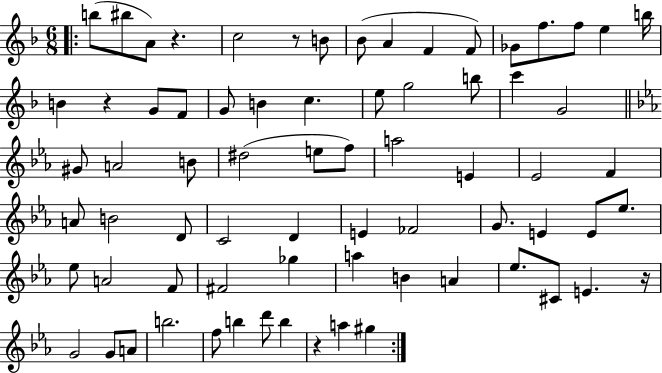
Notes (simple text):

B5/e B#5/e A4/e R/q. C5/h R/e B4/e Bb4/e A4/q F4/q F4/e Gb4/e F5/e. F5/e E5/q B5/s B4/q R/q G4/e F4/e G4/e B4/q C5/q. E5/e G5/h B5/e C6/q G4/h G#4/e A4/h B4/e D#5/h E5/e F5/e A5/h E4/q Eb4/h F4/q A4/e B4/h D4/e C4/h D4/q E4/q Fb4/h G4/e. E4/q E4/e Eb5/e. Eb5/e A4/h F4/e F#4/h Gb5/q A5/q B4/q A4/q Eb5/e. C#4/e E4/q. R/s G4/h G4/e A4/e B5/h. F5/e B5/q D6/e B5/q R/q A5/q G#5/q